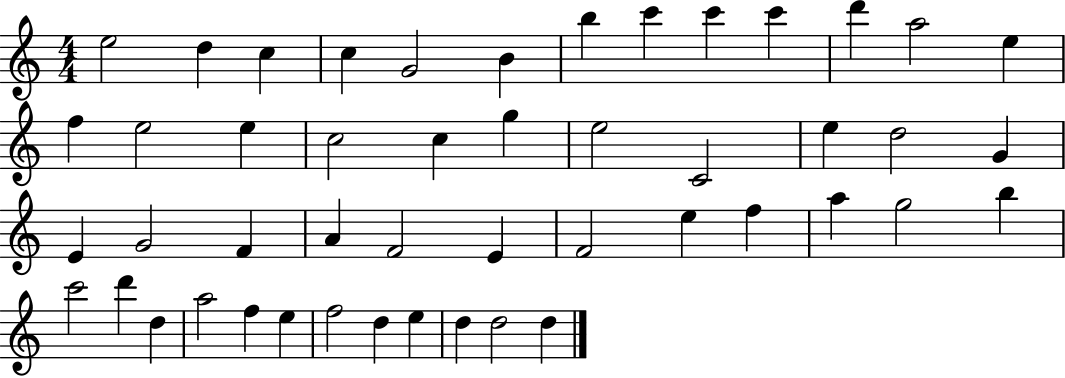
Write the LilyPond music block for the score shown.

{
  \clef treble
  \numericTimeSignature
  \time 4/4
  \key c \major
  e''2 d''4 c''4 | c''4 g'2 b'4 | b''4 c'''4 c'''4 c'''4 | d'''4 a''2 e''4 | \break f''4 e''2 e''4 | c''2 c''4 g''4 | e''2 c'2 | e''4 d''2 g'4 | \break e'4 g'2 f'4 | a'4 f'2 e'4 | f'2 e''4 f''4 | a''4 g''2 b''4 | \break c'''2 d'''4 d''4 | a''2 f''4 e''4 | f''2 d''4 e''4 | d''4 d''2 d''4 | \break \bar "|."
}